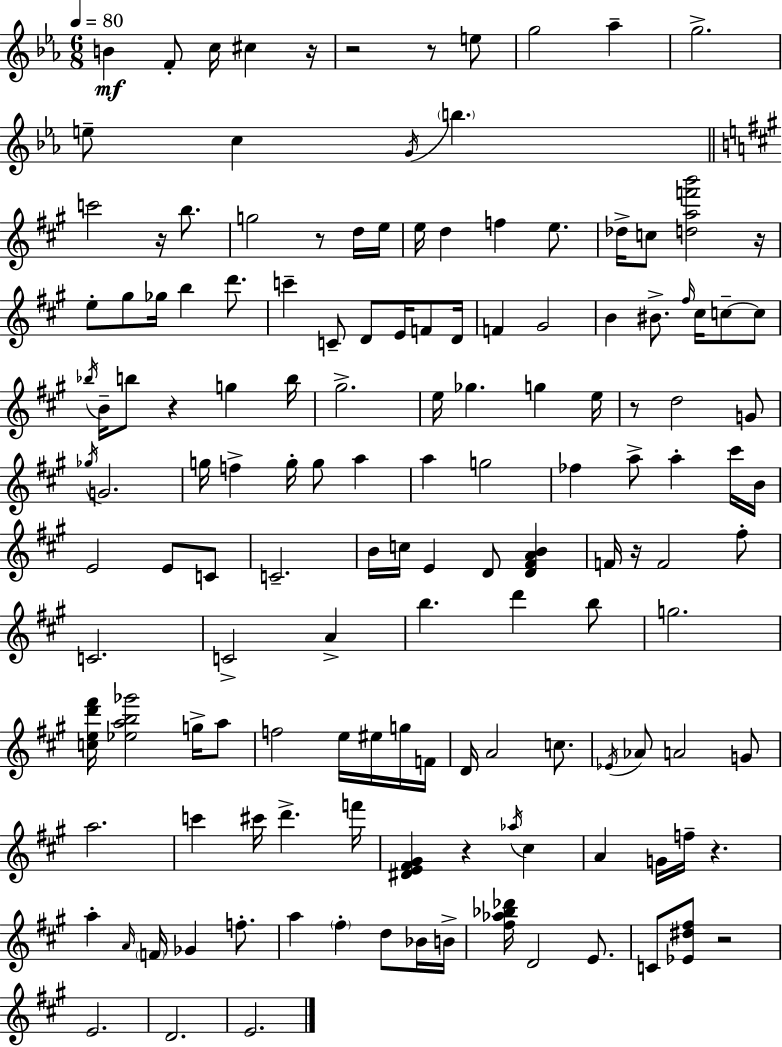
X:1
T:
M:6/8
L:1/8
Q:1/4=80
K:Eb
!mf!=B2 .F c/2 ^c2 z/2 | z4 z =e | g4 !tenuto!a2 | !accent!g6 |
!tenuto!=e c2 {/G/2} =b3 ||
K:A
=c'4 z/2 b3/2 | =g4 z d/2 e/2 | e/2 d2 =f2 e3/2 | !accent!_d/2 =c [=da=f'b']4 z/2 |
.e g _g/2 b2 d'3/2 | !tenuto!=c'2 !tenuto!=C D E/2 =F D/2 | =F2 G4 | B2 !accent!^B3/2 {f/2} c/2 !tenuto!=c- =c |
{/_b/2} !tenuto!=B/2 =b z2 =g2 =b/2 | !accent!g6 | e/2 _g3 =g2 e/2 | z d4 =G |
{/_g/2} =G6 | =g/2 !accent!=f2 .=g/2 =g a2 | a2 =g4 | _f2 !accent!a .a2 c'/2 B/2 |
E4 E =C | !tenuto!=C6 | B/2 =c/2 E2 D [DFAB]2 | =F/2 z/2 =F4 .^f |
=C6 | !accent!=C4 !accent!A2 | b3 d'2 b | =g6 |
[=ced'f']/2 [_eab_g']4 !accent!=g/2 a | =f4 e/2 ^e/2 =g/2 =F/2 | D/2 A4 =c3/2 | {/_E/2} _A =A4 =G |
a6 | =c'2 ^c'/2 !accent!d'3 =f'/2 | [^DEFG]2 z2 {/_a/2} c2 | A2 =G/2 !tenuto!=f/2 z3 |
.a2 {A/2} =F/2 _G2 .=f3/2 | a2 .f2 d _B/2 !accent!=B/2 | [f_a_b_d']/2 =D4 E3/2 | =C [_E^df] z4 |
E6 | D6 | E6 |]